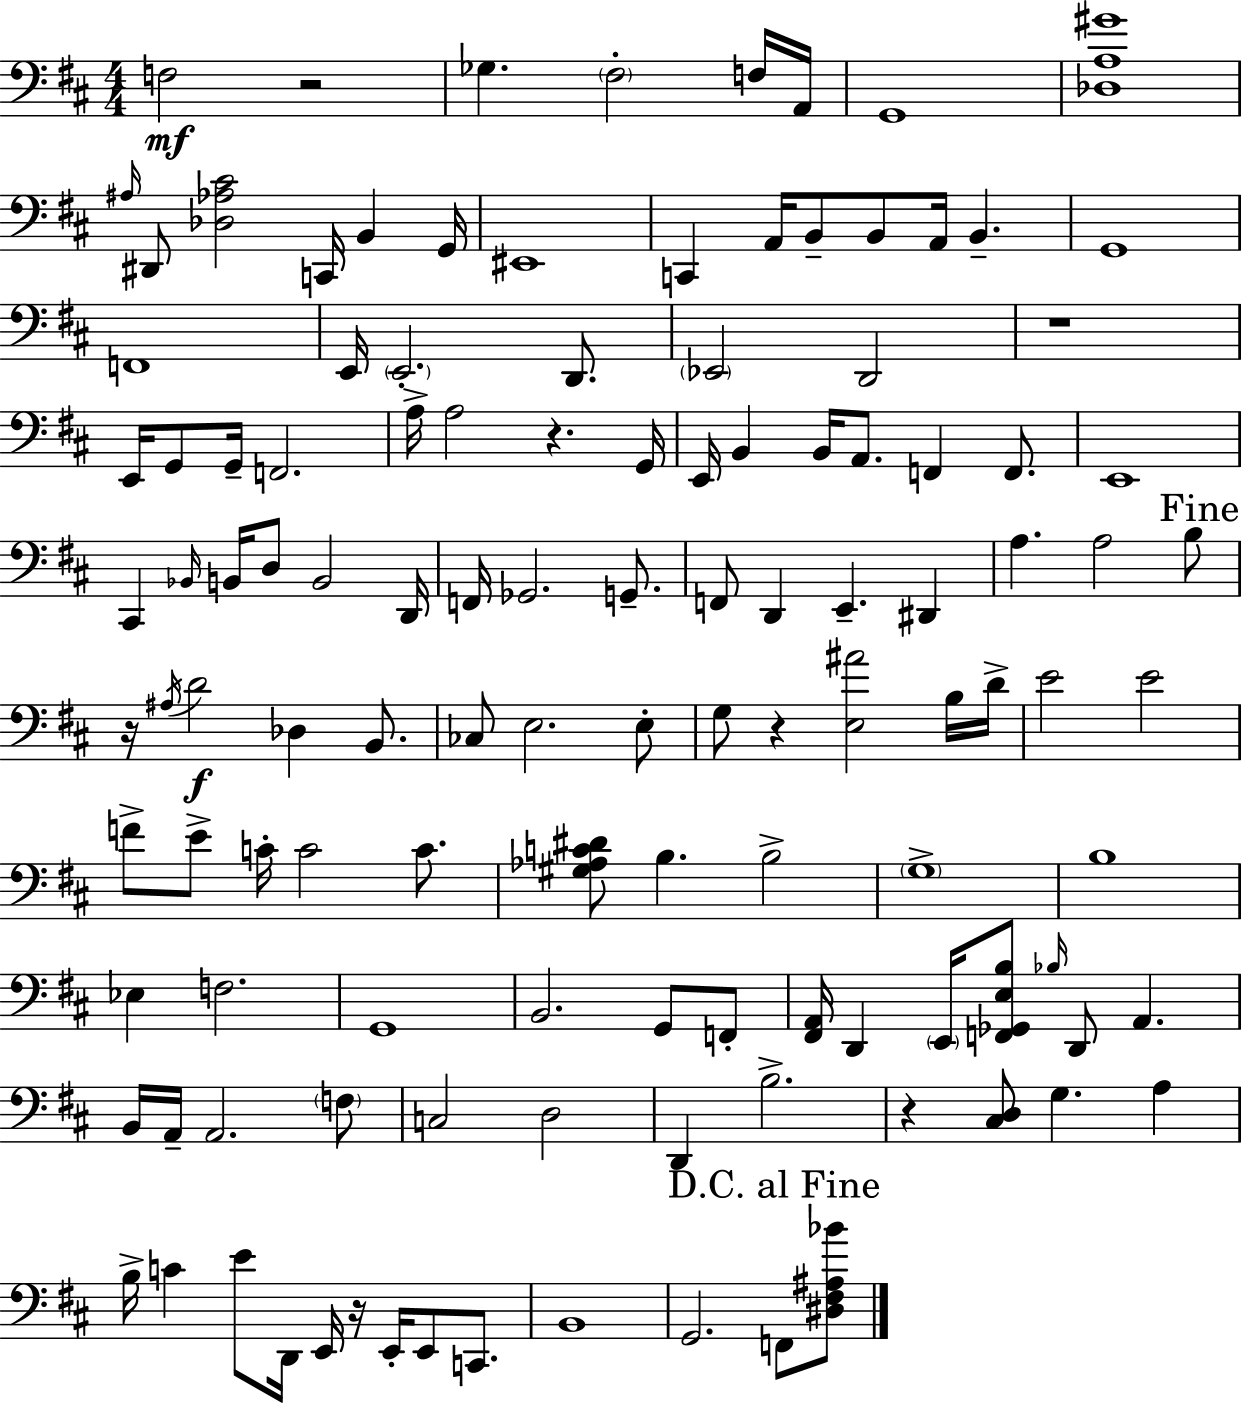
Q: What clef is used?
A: bass